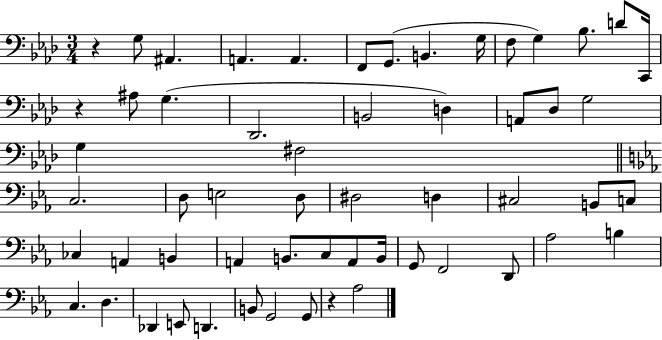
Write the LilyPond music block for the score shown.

{
  \clef bass
  \numericTimeSignature
  \time 3/4
  \key aes \major
  r4 g8 ais,4. | a,4. a,4. | f,8 g,8.( b,4. g16 | f8 g4) bes8. d'8 c,16 | \break r4 ais8 g4.( | des,2. | b,2 d4) | a,8 des8 g2 | \break g4 fis2 | \bar "||" \break \key c \minor c2. | d8 e2 d8 | dis2 d4 | cis2 b,8 c8 | \break ces4 a,4 b,4 | a,4 b,8. c8 a,8 b,16 | g,8 f,2 d,8 | aes2 b4 | \break c4. d4. | des,4 e,8 d,4. | b,8 g,2 g,8 | r4 aes2 | \break \bar "|."
}